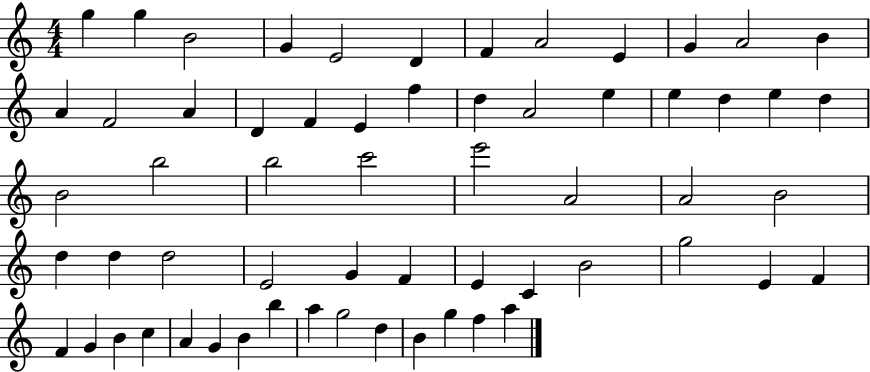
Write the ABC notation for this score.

X:1
T:
M:4/4
L:1/8
K:C
g2 g2 B4 | G2 E4 D2 | F2 A4 E2 | G2 A4 B2 |
A2 F4 A2 | D2 F2 E2 f2 | d2 A4 e2 | e2 d2 e2 d2 |
B4 b4 | b4 c'4 | e'4 A4 | A4 B4 |
d2 d2 d4 | E4 G2 F2 | E2 C2 B4 | g4 E2 F2 |
F2 G2 B2 c2 | A2 G2 B2 b2 | a2 g4 d2 | B2 g2 f2 a2 |]